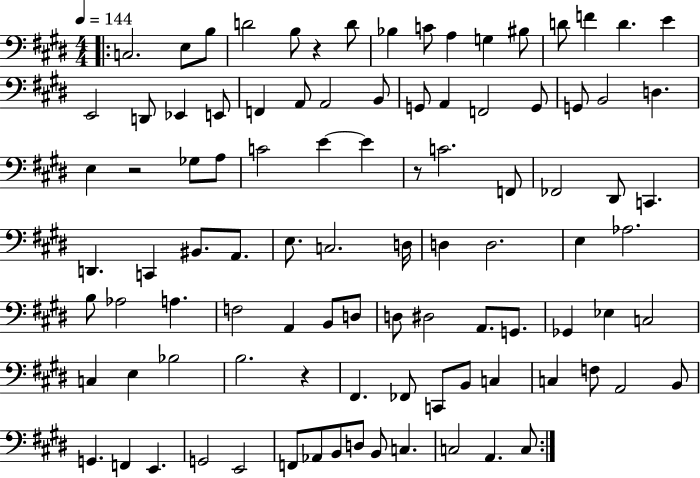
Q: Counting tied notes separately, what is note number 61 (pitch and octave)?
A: D#3